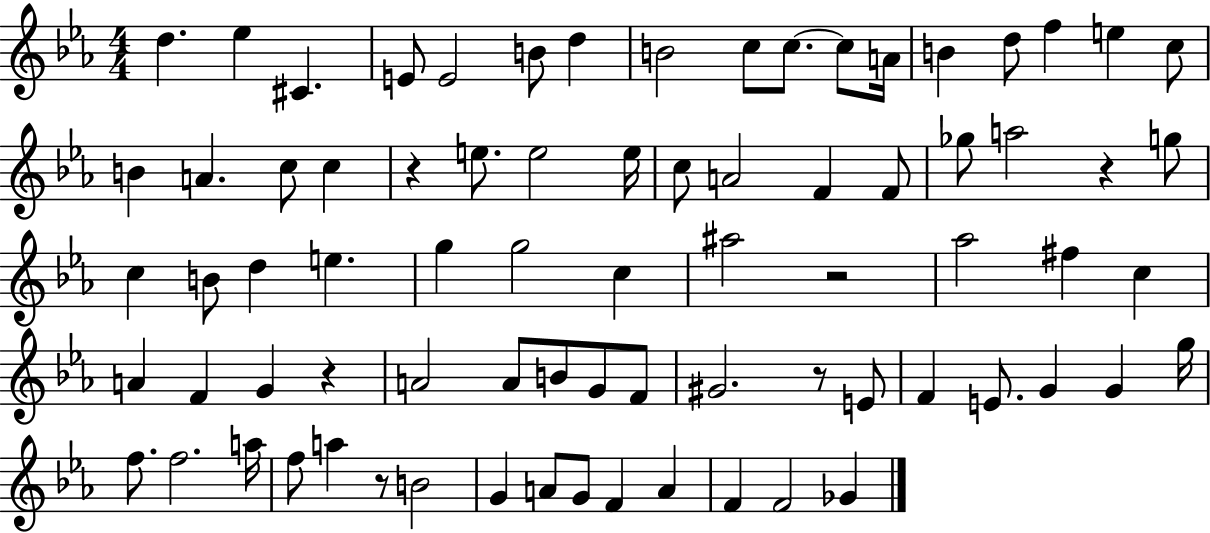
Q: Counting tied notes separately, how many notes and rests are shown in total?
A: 77